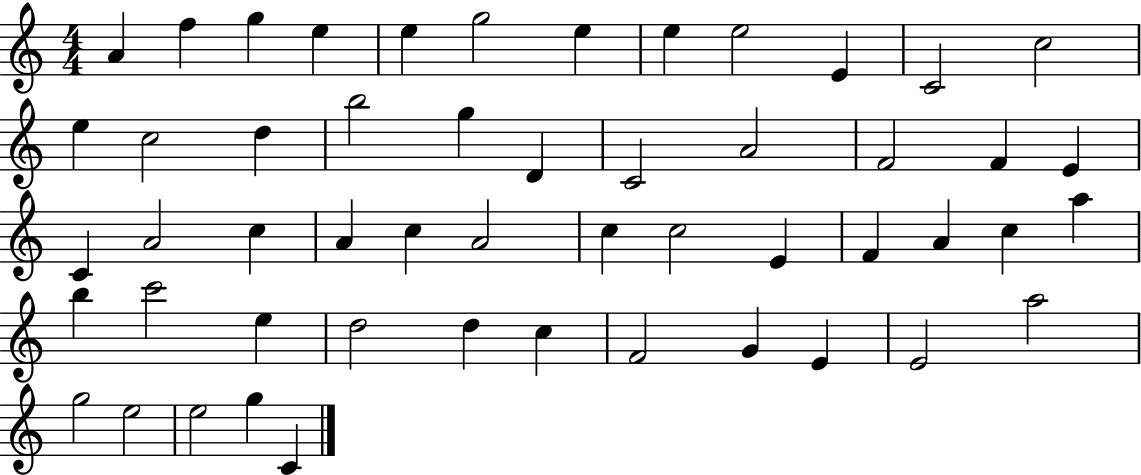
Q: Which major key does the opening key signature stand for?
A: C major